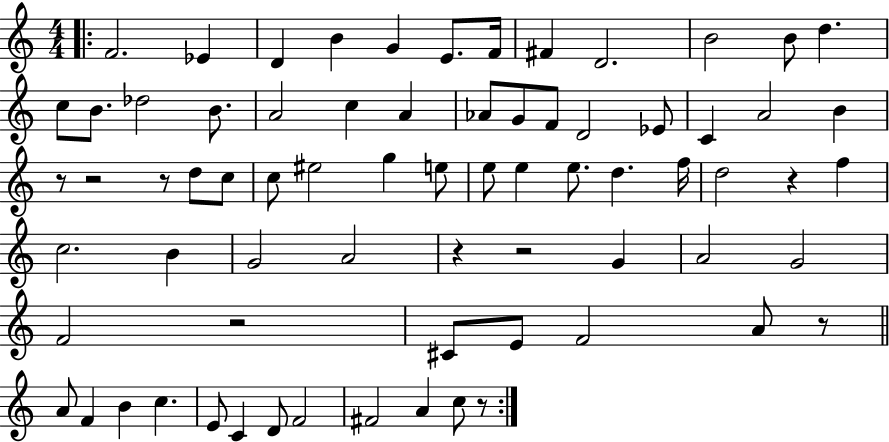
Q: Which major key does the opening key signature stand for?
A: C major